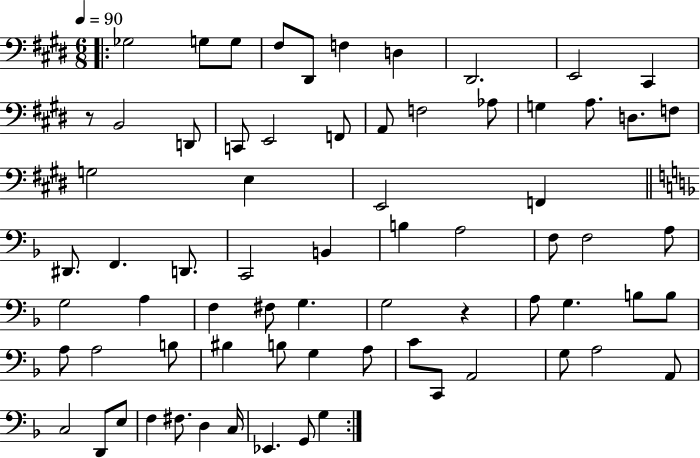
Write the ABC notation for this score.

X:1
T:
M:6/8
L:1/8
Q:1/4=90
K:E clef=bass
|: _G,4 =G, =G, | F, D,, =F,2 =D,2 | D,,6 | E,,4 C,,2 |
z B,,4 =D,, | =C,, E,,4 =F,, | A,, =F,4 _A, | =G,2 A,3/2 =D,3/2 =F, |
=G,4 E,2 | E,,4 =F,,2 ||
K:Dm clef=bass
^D,,3/2 F,,3 =D,,3/2 | C,,4 =B,,2 | =B,2 A,4 | F, F,4 A, |
G,4 A,2 | F,2 ^F, G,3 | G,4 z2 | A, G,3 =B, =B, |
A, A,4 =B, | ^B,2 =B, G,2 A, | C C,, A,,4 | G, A,4 A,, |
C,4 D,, E, | F,2 ^F,3/2 D,2 C,/2 | _E,,3 G,, G,2 :|